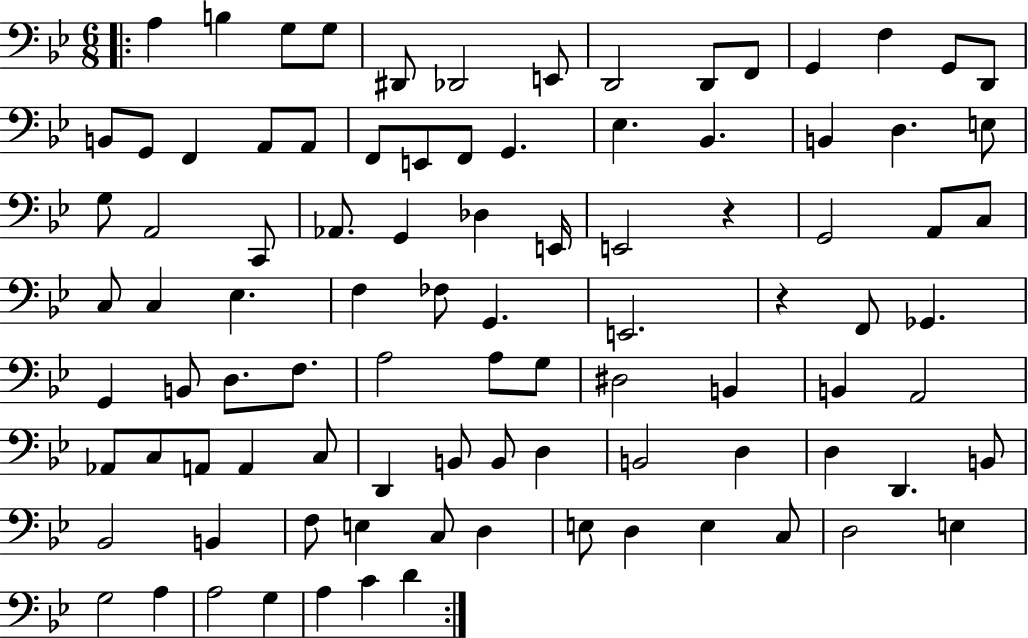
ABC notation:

X:1
T:
M:6/8
L:1/8
K:Bb clef=bass
|: A,2 =B,2 G, G, | ^D,, _D,,4 =E,, | D,,4 D,, F,, | G,,2 F,2 G,, D,, |
=B,, G,, F,,2 A,, A,, | F,, =E,, F,, G,,3 | E,3 B,,3 | =B,,2 D,3 =E, |
G, A,,4 C,, | _A,,3/2 G,,2 _D,2 =E,,/2 | =E,,4 z2 | G,,4 A,, C, |
C, C,2 E,3 | F,2 _F, G,,3 | =E,,6 | z2 F,, _G,,3 |
G,,2 =B,, D,3/2 F,3/2 | A,4 A, G, | ^D,4 =B,,2 | =B,,2 A,,4 |
_A,, C, =A,, =A,,2 C, | D,,2 =B,, =B,, D,2 | =B,,4 D,2 | D,2 D,,3 =B,, |
B,,4 =B,,2 | F, =E,2 C, D,2 | =E, D,2 =E,2 C, | D,4 =E,2 |
G,4 A,2 | A,4 G,2 | A,2 C2 D2 :|